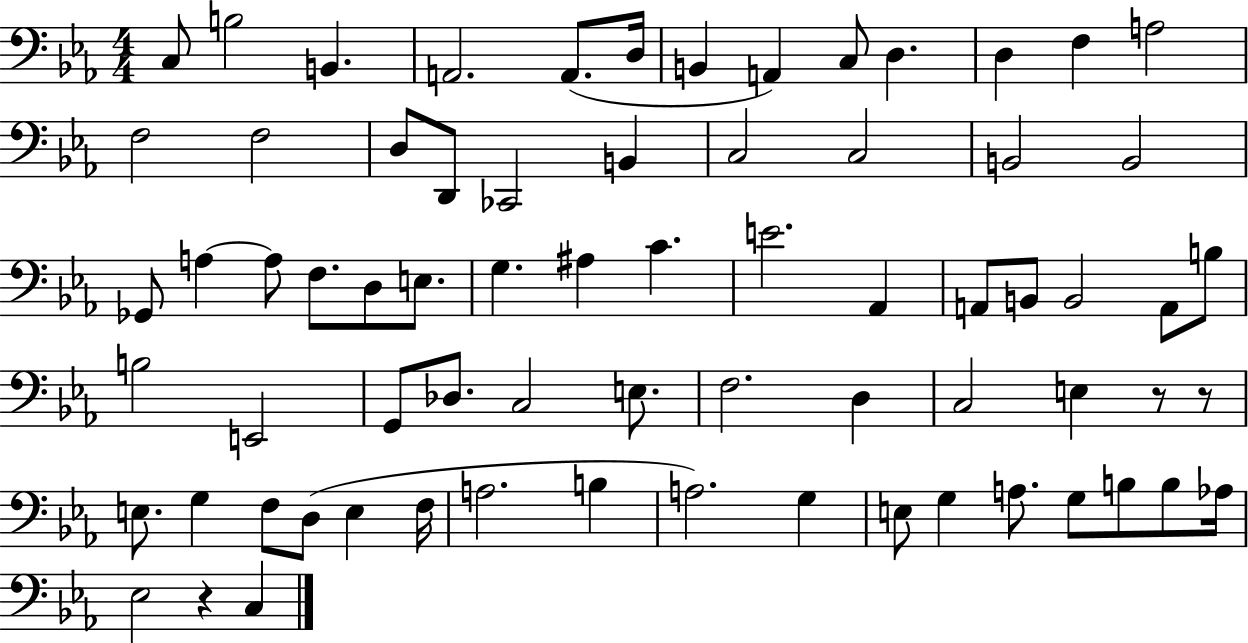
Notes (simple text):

C3/e B3/h B2/q. A2/h. A2/e. D3/s B2/q A2/q C3/e D3/q. D3/q F3/q A3/h F3/h F3/h D3/e D2/e Cb2/h B2/q C3/h C3/h B2/h B2/h Gb2/e A3/q A3/e F3/e. D3/e E3/e. G3/q. A#3/q C4/q. E4/h. Ab2/q A2/e B2/e B2/h A2/e B3/e B3/h E2/h G2/e Db3/e. C3/h E3/e. F3/h. D3/q C3/h E3/q R/e R/e E3/e. G3/q F3/e D3/e E3/q F3/s A3/h. B3/q A3/h. G3/q E3/e G3/q A3/e. G3/e B3/e B3/e Ab3/s Eb3/h R/q C3/q